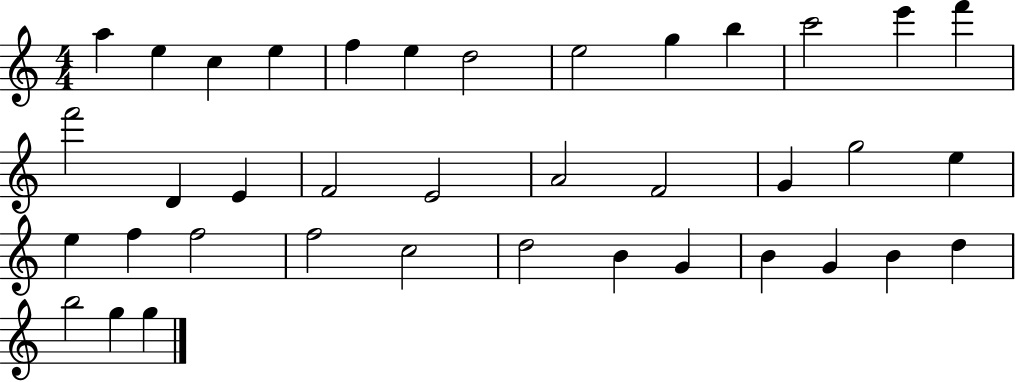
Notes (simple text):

A5/q E5/q C5/q E5/q F5/q E5/q D5/h E5/h G5/q B5/q C6/h E6/q F6/q F6/h D4/q E4/q F4/h E4/h A4/h F4/h G4/q G5/h E5/q E5/q F5/q F5/h F5/h C5/h D5/h B4/q G4/q B4/q G4/q B4/q D5/q B5/h G5/q G5/q